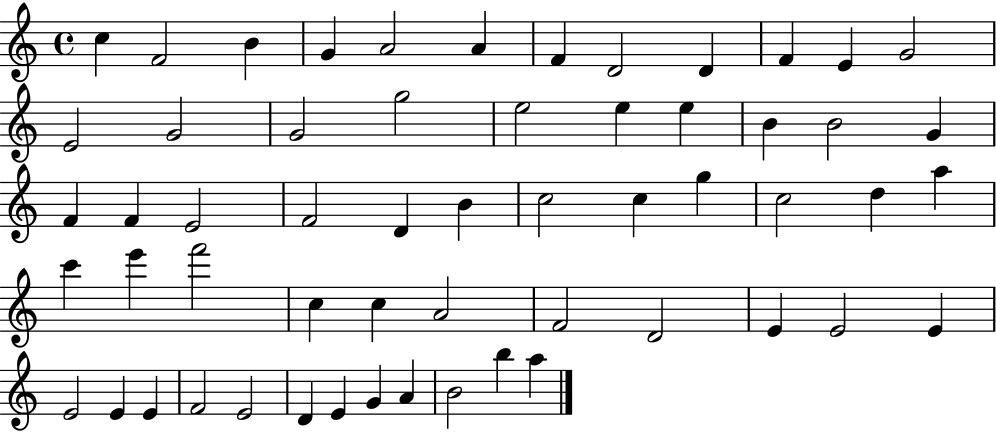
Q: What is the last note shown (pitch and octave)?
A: A5